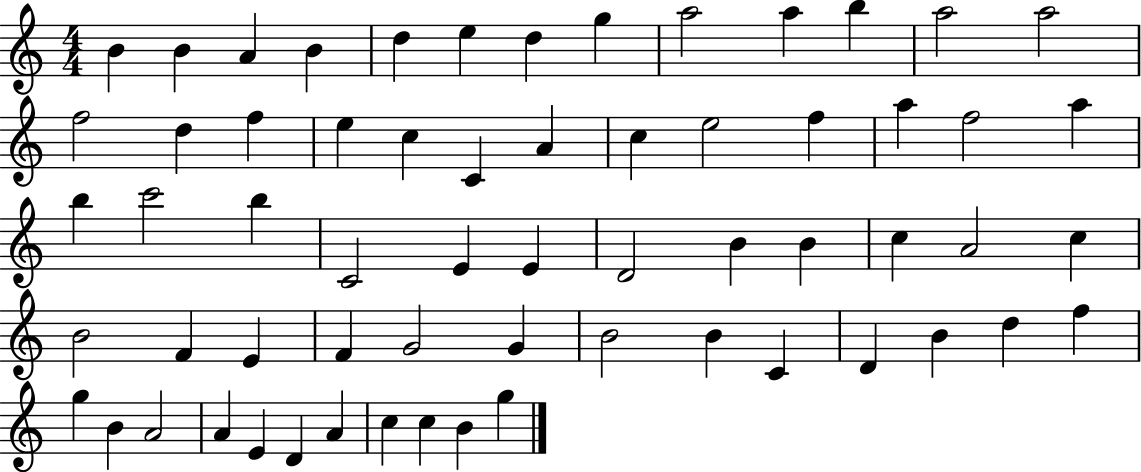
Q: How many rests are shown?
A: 0